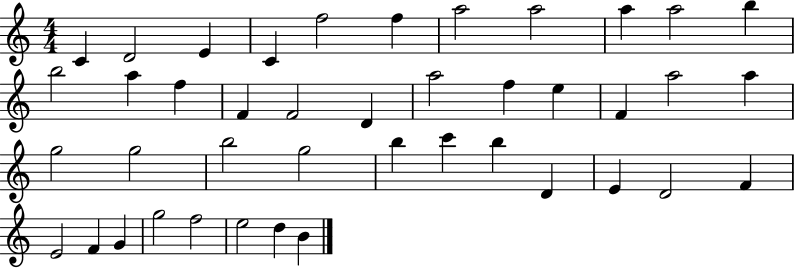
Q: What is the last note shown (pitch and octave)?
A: B4